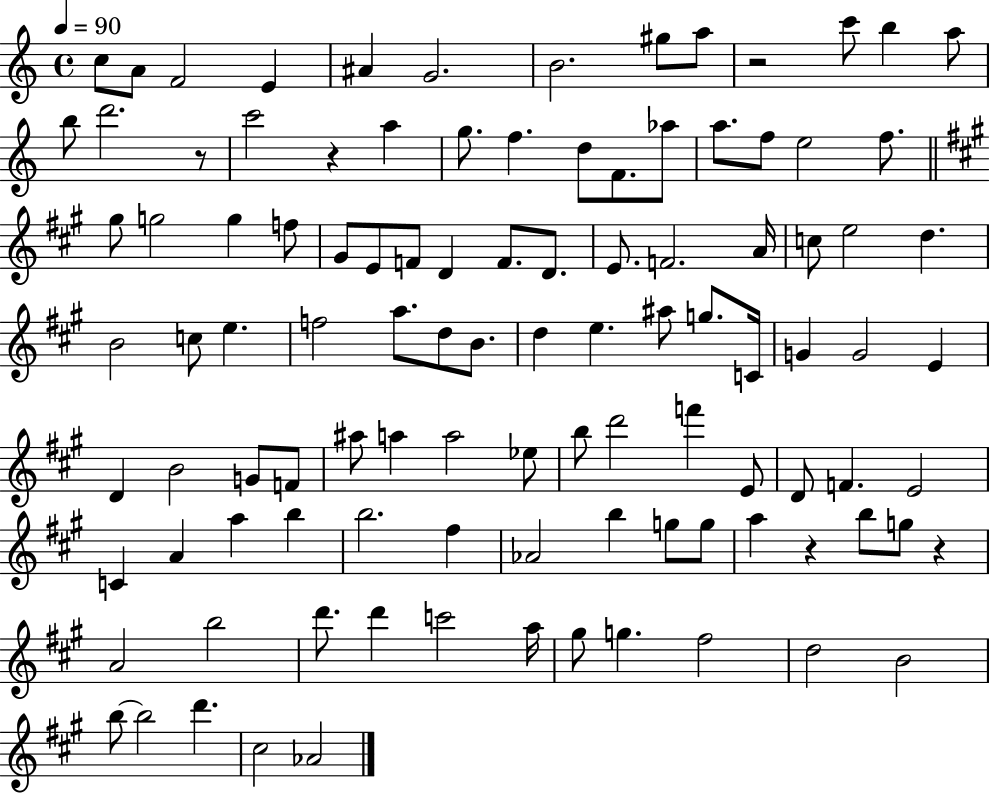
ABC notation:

X:1
T:
M:C
L:1/8
Q:1/4=90
K:C
c A F4 E2 | ^A2 G6 | B6 ^g a | z4 c' b2 a |
b d'6 z | c'4 z2 a2 | g3/2 f3 d F3/2 _a | a3/2 f e4 f3/2 ||
K:A
g =g4 =g2 =f | G E =F D2 =F3/2 D3/2 | E3/2 =F6 A/2 | =c e4 d3 |
B4 =c e3 | =f4 a3/2 d B3/2 | d2 e3 ^a =g3/2 =C/2 | =G2 =G4 E2 |
D2 B4 =G =F | ^a =a2 =a4 _e | b d'4 =f'2 E | D =F3 E4 |
=C2 A2 a2 b2 | b6 f2 | _A4 b2 =g =g | a2 z2 b =g z2 |
A4 b4 | d'3/2 d'2 =c'4 a/2 | g =g3 f4 | d4 B4 |
b- b4 d'3 | c4 _A4 |]